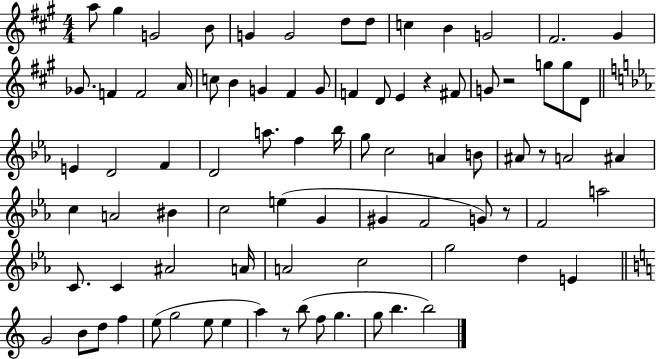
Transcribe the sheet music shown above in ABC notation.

X:1
T:
M:4/4
L:1/8
K:A
a g2 =G4 B | =G2 =G4 d d | =c2 B2 =G4 | F6 G2 |
_G3/2 =F2 =F4 A/2 | =c B2 =G2 F2 =G | =F2 D E2 z2 ^F | =G z4 =g =g D ||
K:Cm
=E2 D4 F2 | D4 =a3/2 f2 b/2 | g c4 =A2 =B | ^A z =A4 ^A2 |
c2 =A4 ^B2 | c4 (=e2 G2 | ^G2 F4 =G) z | F4 =a4 |
C3/2 C2 ^A4 =A/2 | =A4 c4 | g4 d2 =E2 ||
K:C
G4 B d f2 | (e g4 e e2 | a2) z (b f g3 | g b3 b4) |]